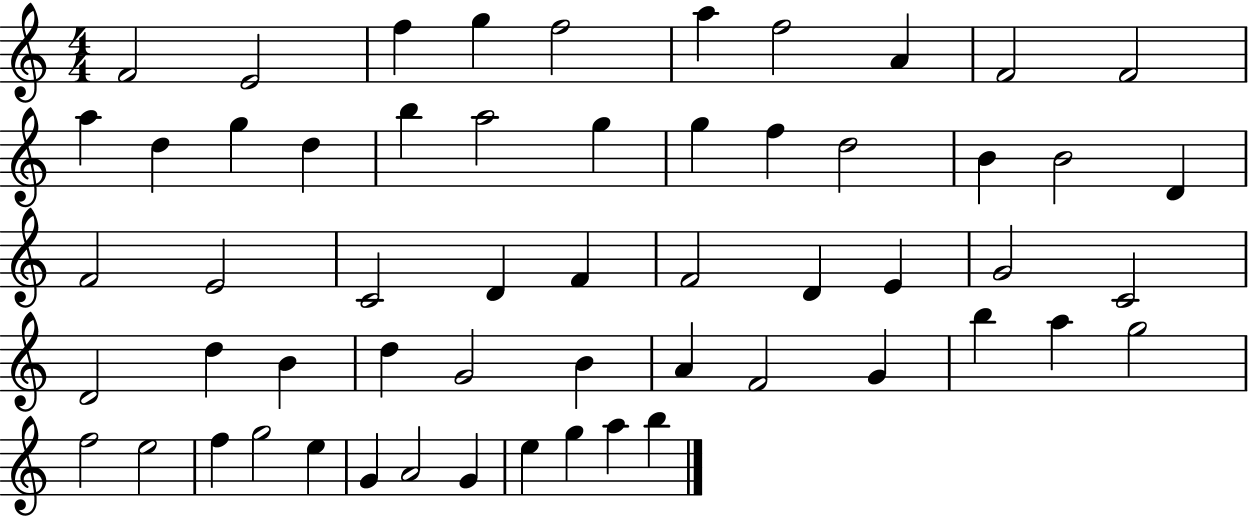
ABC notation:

X:1
T:
M:4/4
L:1/8
K:C
F4 E4 | f2 g2 f4 | a2 f4 A2 | F4 F4 |
a2 d2 g2 d2 | b2 a4 g2 | g2 f2 d4 | B2 B4 D2 |
F4 E4 | C4 D2 F2 | F4 D2 E2 | G4 C4 |
D4 d2 B2 | d2 G4 B2 | A2 F4 G2 | b2 a2 g4 |
f4 e4 | f2 g4 e2 | G2 A4 G2 | e2 g2 a2 b2 |]